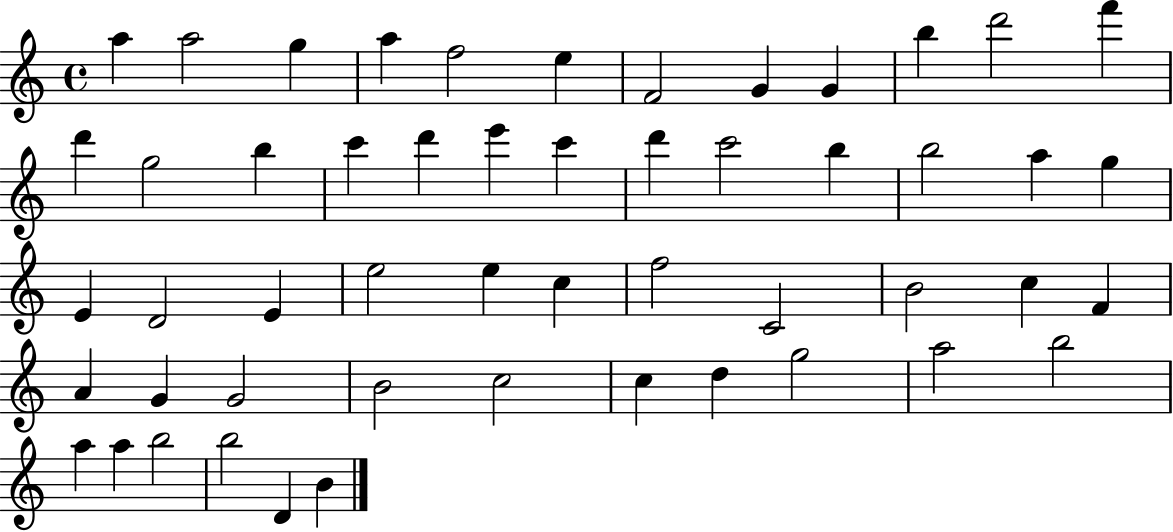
X:1
T:
M:C
L:1/8
K:C
a2 a4 g2 | a2 f4 e2 | F4 G2 G2 | b2 d'4 f'2 |
d'2 g4 b2 | c'2 d'2 e'2 c'2 | d'2 c'4 b2 | b4 a2 g2 |
E2 D4 E2 | e4 e2 c2 | f4 C4 | B4 c2 F2 |
A2 G2 G4 | B4 c4 | c2 d2 g4 | a4 b4 |
a2 a2 b4 | b4 D2 B2 |]